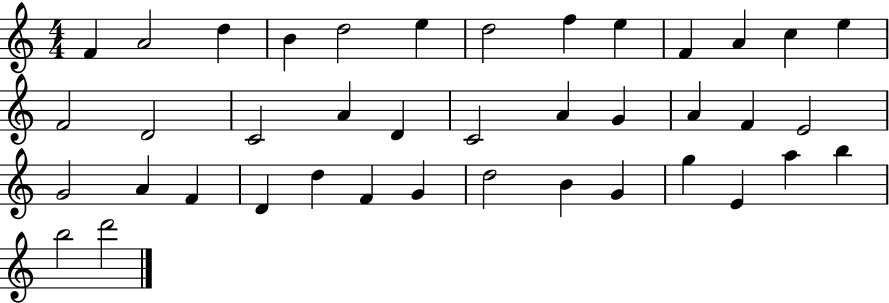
F4/q A4/h D5/q B4/q D5/h E5/q D5/h F5/q E5/q F4/q A4/q C5/q E5/q F4/h D4/h C4/h A4/q D4/q C4/h A4/q G4/q A4/q F4/q E4/h G4/h A4/q F4/q D4/q D5/q F4/q G4/q D5/h B4/q G4/q G5/q E4/q A5/q B5/q B5/h D6/h